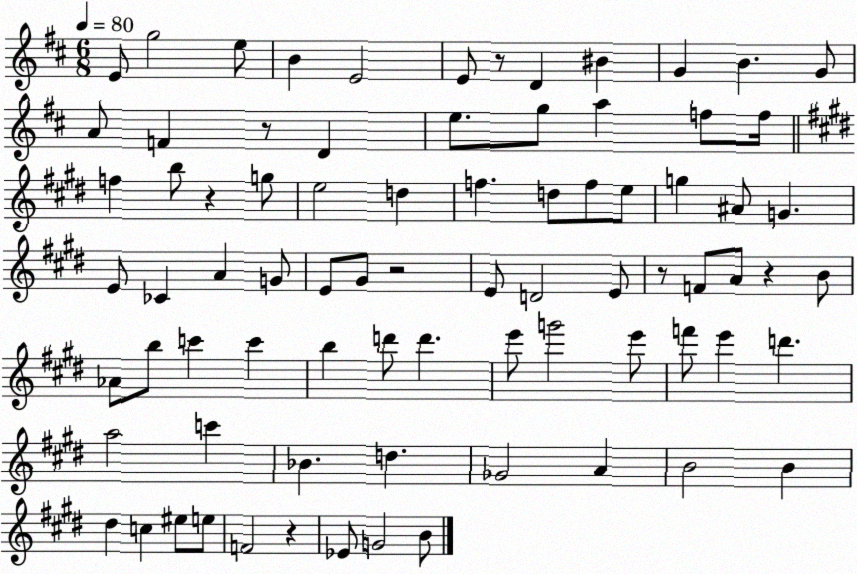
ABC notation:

X:1
T:
M:6/8
L:1/8
Q:1/4=80
K:D
E g4 e | B2 E4 | E z D2 ^B2 | G2 B3 G |
A =F2 z D2 | e3/2 g a2 =f =f/2 ||
K:E
=f2 b z2 =g | e4 =d2 | =f3 =d =f e | =g2 ^A =G3 |
E _C2 A2 =G | E G z4 | E =D4 E | z =F A z2 B |
_A b =c'2 =c'2 | b2 =d' =d'3 | e' =g'4 e' | =f' e'2 =d'3 |
a4 =c'2 | _B3 =d3 | _G4 A2 | B4 B2 |
d2 =c2 ^e =e | =F4 z2 | _E =G4 B |]